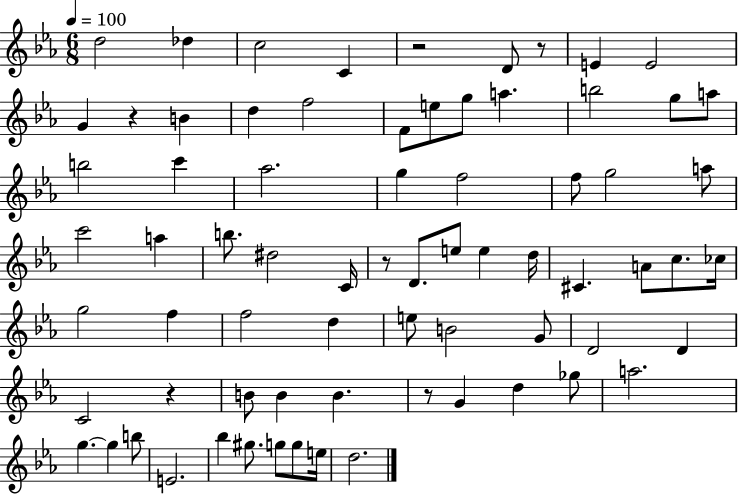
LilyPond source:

{
  \clef treble
  \numericTimeSignature
  \time 6/8
  \key ees \major
  \tempo 4 = 100
  d''2 des''4 | c''2 c'4 | r2 d'8 r8 | e'4 e'2 | \break g'4 r4 b'4 | d''4 f''2 | f'8 e''8 g''8 a''4. | b''2 g''8 a''8 | \break b''2 c'''4 | aes''2. | g''4 f''2 | f''8 g''2 a''8 | \break c'''2 a''4 | b''8. dis''2 c'16 | r8 d'8. e''8 e''4 d''16 | cis'4. a'8 c''8. ces''16 | \break g''2 f''4 | f''2 d''4 | e''8 b'2 g'8 | d'2 d'4 | \break c'2 r4 | b'8 b'4 b'4. | r8 g'4 d''4 ges''8 | a''2. | \break g''4.~ g''4 b''8 | e'2. | bes''4 gis''8. g''8 g''8 e''16 | d''2. | \break \bar "|."
}